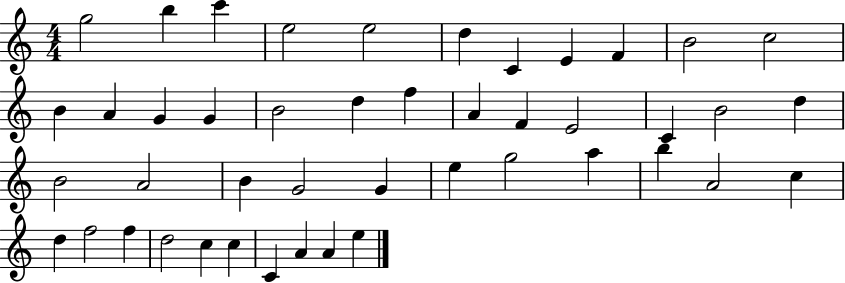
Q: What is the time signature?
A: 4/4